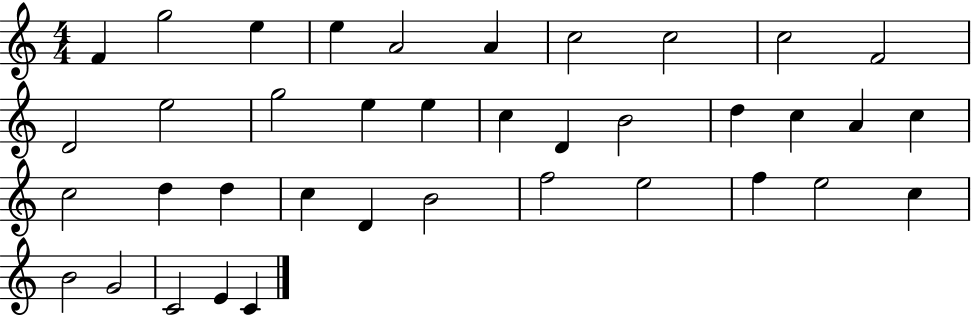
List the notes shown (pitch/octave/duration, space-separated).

F4/q G5/h E5/q E5/q A4/h A4/q C5/h C5/h C5/h F4/h D4/h E5/h G5/h E5/q E5/q C5/q D4/q B4/h D5/q C5/q A4/q C5/q C5/h D5/q D5/q C5/q D4/q B4/h F5/h E5/h F5/q E5/h C5/q B4/h G4/h C4/h E4/q C4/q